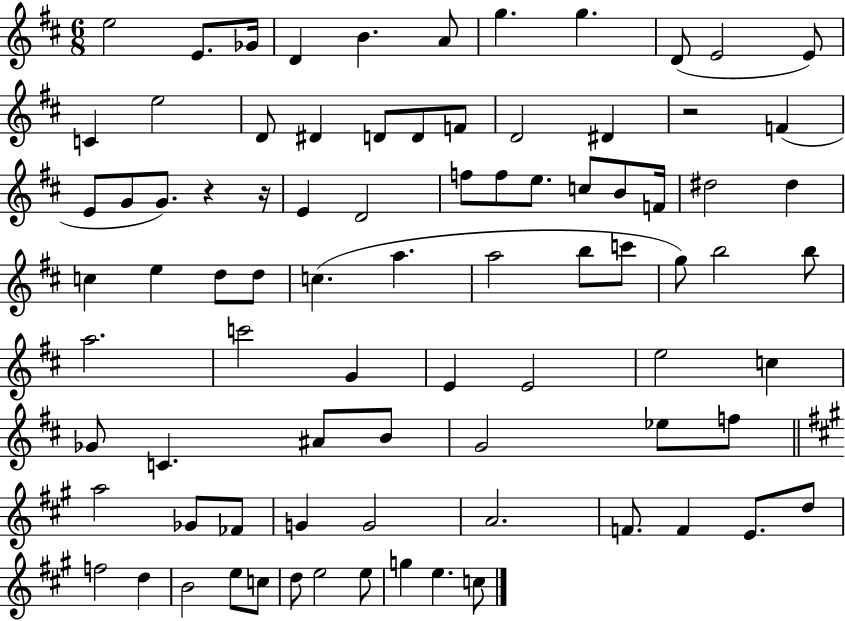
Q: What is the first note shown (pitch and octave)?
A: E5